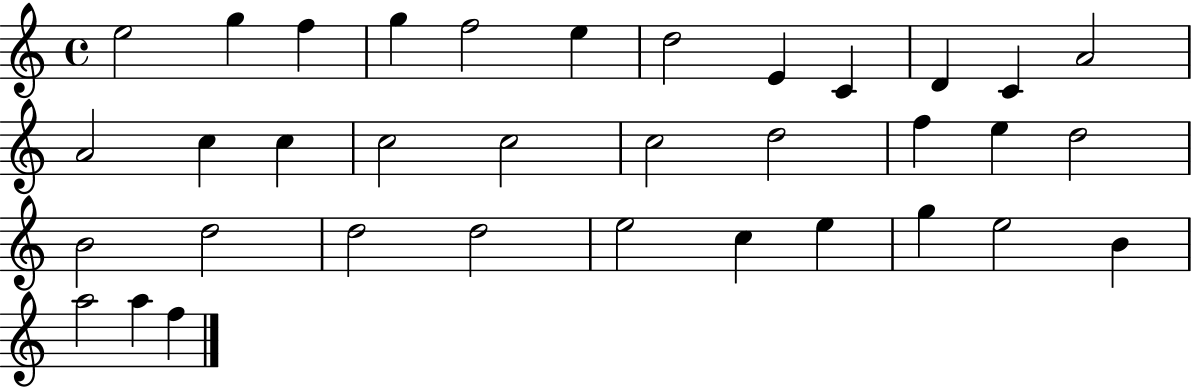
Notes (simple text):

E5/h G5/q F5/q G5/q F5/h E5/q D5/h E4/q C4/q D4/q C4/q A4/h A4/h C5/q C5/q C5/h C5/h C5/h D5/h F5/q E5/q D5/h B4/h D5/h D5/h D5/h E5/h C5/q E5/q G5/q E5/h B4/q A5/h A5/q F5/q